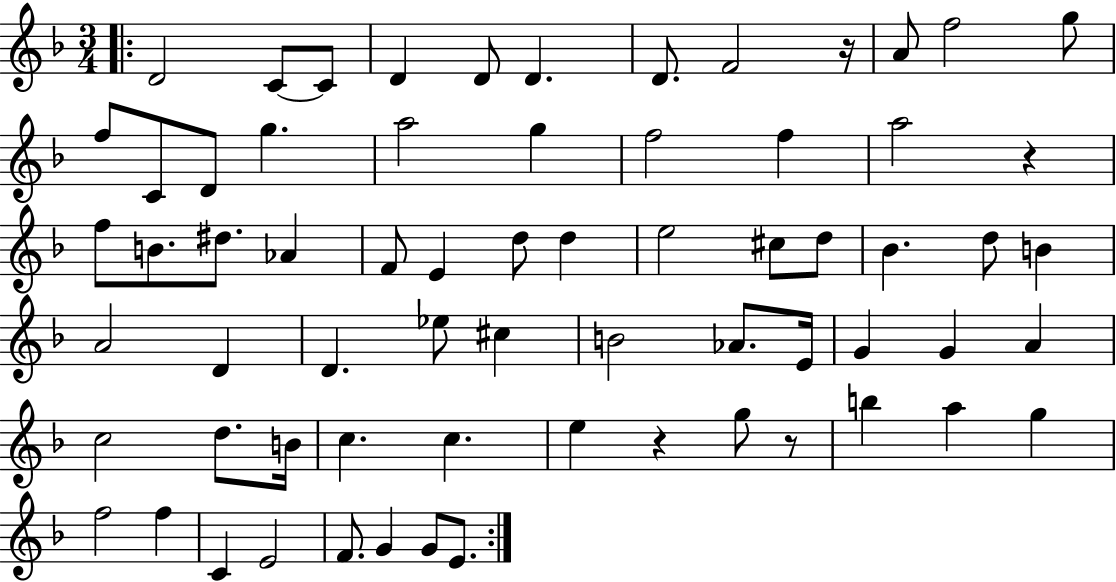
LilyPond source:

{
  \clef treble
  \numericTimeSignature
  \time 3/4
  \key f \major
  \repeat volta 2 { \bar ".|:" d'2 c'8~ c'8 | d'4 d'8 d'4. | d'8. f'2 r16 | a'8 f''2 g''8 | \break f''8 c'8 d'8 g''4. | a''2 g''4 | f''2 f''4 | a''2 r4 | \break f''8 b'8. dis''8. aes'4 | f'8 e'4 d''8 d''4 | e''2 cis''8 d''8 | bes'4. d''8 b'4 | \break a'2 d'4 | d'4. ees''8 cis''4 | b'2 aes'8. e'16 | g'4 g'4 a'4 | \break c''2 d''8. b'16 | c''4. c''4. | e''4 r4 g''8 r8 | b''4 a''4 g''4 | \break f''2 f''4 | c'4 e'2 | f'8. g'4 g'8 e'8. | }
}